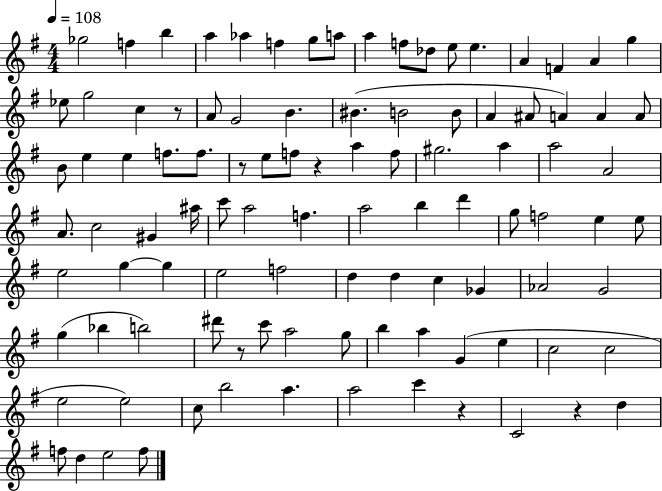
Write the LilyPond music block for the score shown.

{
  \clef treble
  \numericTimeSignature
  \time 4/4
  \key g \major
  \tempo 4 = 108
  ges''2 f''4 b''4 | a''4 aes''4 f''4 g''8 a''8 | a''4 f''8 des''8 e''8 e''4. | a'4 f'4 a'4 g''4 | \break ees''8 g''2 c''4 r8 | a'8 g'2 b'4. | bis'4.( b'2 b'8 | a'4 ais'8 a'4) a'4 a'8 | \break b'8 e''4 e''4 f''8. f''8. | r8 e''8 f''8 r4 a''4 f''8 | gis''2. a''4 | a''2 a'2 | \break a'8. c''2 gis'4 ais''16 | c'''8 a''2 f''4. | a''2 b''4 d'''4 | g''8 f''2 e''4 e''8 | \break e''2 g''4~ g''4 | e''2 f''2 | d''4 d''4 c''4 ges'4 | aes'2 g'2 | \break g''4( bes''4 b''2) | dis'''8 r8 c'''8 a''2 g''8 | b''4 a''4 g'4( e''4 | c''2 c''2 | \break e''2 e''2) | c''8 b''2 a''4. | a''2 c'''4 r4 | c'2 r4 d''4 | \break f''8 d''4 e''2 f''8 | \bar "|."
}